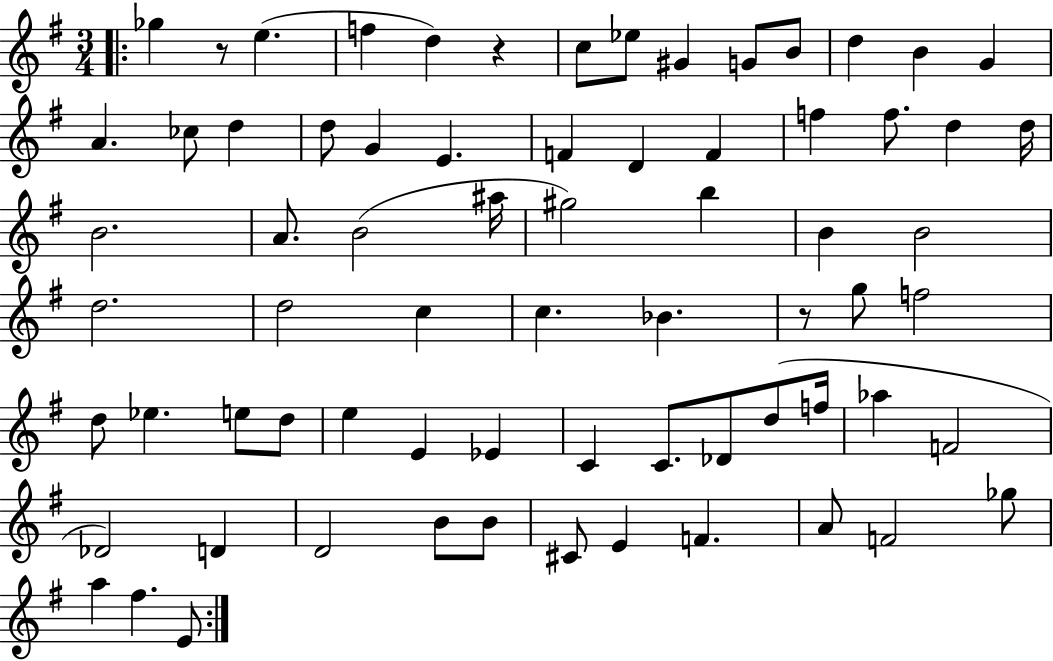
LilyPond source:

{
  \clef treble
  \numericTimeSignature
  \time 3/4
  \key g \major
  \repeat volta 2 { \bar ".|:" ges''4 r8 e''4.( | f''4 d''4) r4 | c''8 ees''8 gis'4 g'8 b'8 | d''4 b'4 g'4 | \break a'4. ces''8 d''4 | d''8 g'4 e'4. | f'4 d'4 f'4 | f''4 f''8. d''4 d''16 | \break b'2. | a'8. b'2( ais''16 | gis''2) b''4 | b'4 b'2 | \break d''2. | d''2 c''4 | c''4. bes'4. | r8 g''8 f''2 | \break d''8 ees''4. e''8 d''8 | e''4 e'4 ees'4 | c'4 c'8. des'8 d''8( f''16 | aes''4 f'2 | \break des'2) d'4 | d'2 b'8 b'8 | cis'8 e'4 f'4. | a'8 f'2 ges''8 | \break a''4 fis''4. e'8 | }
}